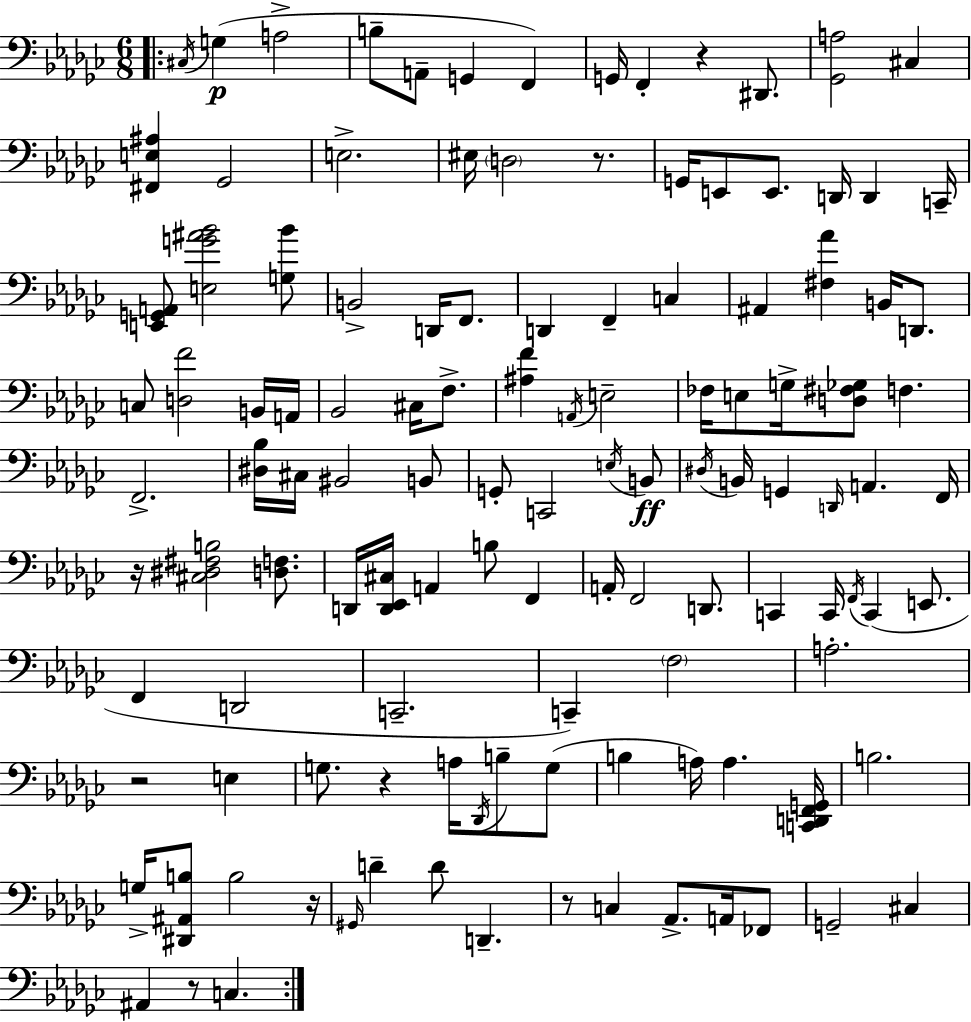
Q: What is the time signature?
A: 6/8